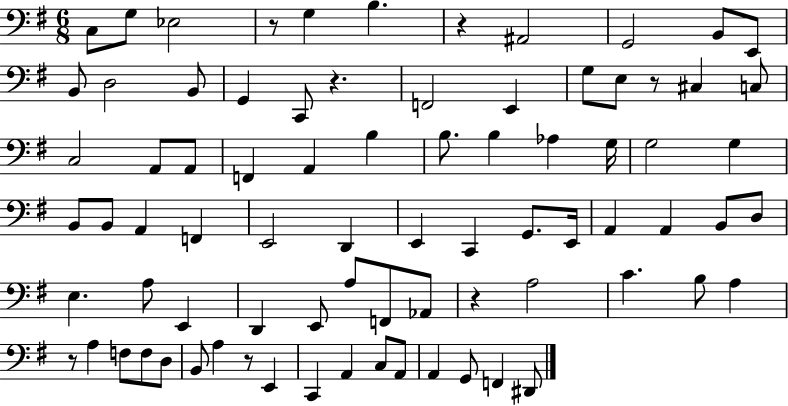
{
  \clef bass
  \numericTimeSignature
  \time 6/8
  \key g \major
  c8 g8 ees2 | r8 g4 b4. | r4 ais,2 | g,2 b,8 e,8 | \break b,8 d2 b,8 | g,4 c,8 r4. | f,2 e,4 | g8 e8 r8 cis4 c8 | \break c2 a,8 a,8 | f,4 a,4 b4 | b8. b4 aes4 g16 | g2 g4 | \break b,8 b,8 a,4 f,4 | e,2 d,4 | e,4 c,4 g,8. e,16 | a,4 a,4 b,8 d8 | \break e4. a8 e,4 | d,4 e,8 a8 f,8 aes,8 | r4 a2 | c'4. b8 a4 | \break r8 a4 f8 f8 d8 | b,8 a4 r8 e,4 | c,4 a,4 c8 a,8 | a,4 g,8 f,4 dis,8 | \break \bar "|."
}